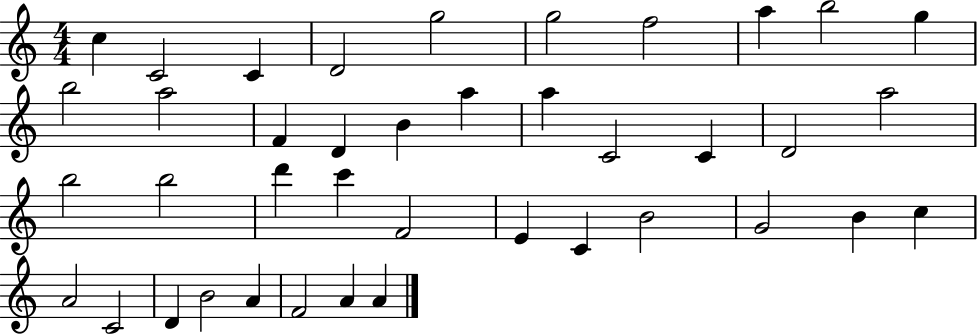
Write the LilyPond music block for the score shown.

{
  \clef treble
  \numericTimeSignature
  \time 4/4
  \key c \major
  c''4 c'2 c'4 | d'2 g''2 | g''2 f''2 | a''4 b''2 g''4 | \break b''2 a''2 | f'4 d'4 b'4 a''4 | a''4 c'2 c'4 | d'2 a''2 | \break b''2 b''2 | d'''4 c'''4 f'2 | e'4 c'4 b'2 | g'2 b'4 c''4 | \break a'2 c'2 | d'4 b'2 a'4 | f'2 a'4 a'4 | \bar "|."
}